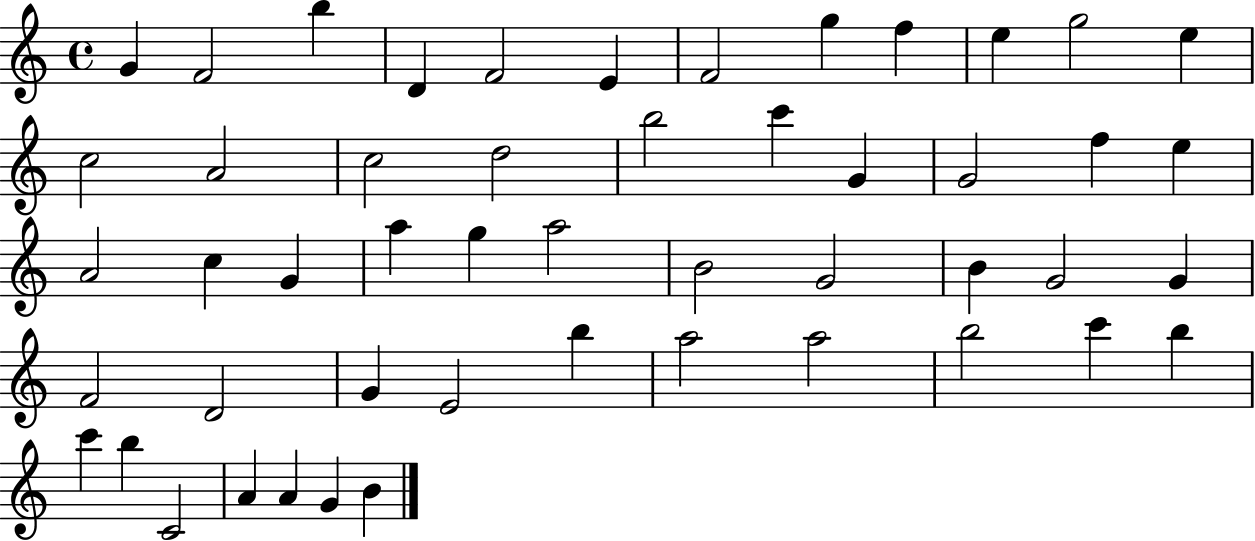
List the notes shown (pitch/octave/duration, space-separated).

G4/q F4/h B5/q D4/q F4/h E4/q F4/h G5/q F5/q E5/q G5/h E5/q C5/h A4/h C5/h D5/h B5/h C6/q G4/q G4/h F5/q E5/q A4/h C5/q G4/q A5/q G5/q A5/h B4/h G4/h B4/q G4/h G4/q F4/h D4/h G4/q E4/h B5/q A5/h A5/h B5/h C6/q B5/q C6/q B5/q C4/h A4/q A4/q G4/q B4/q